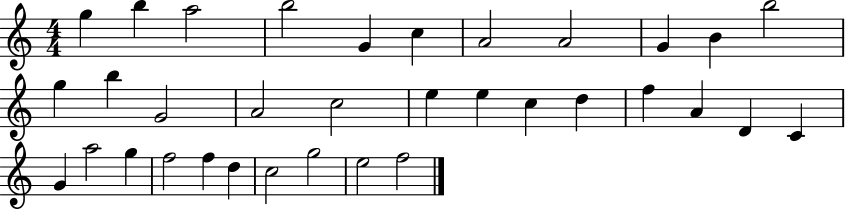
G5/q B5/q A5/h B5/h G4/q C5/q A4/h A4/h G4/q B4/q B5/h G5/q B5/q G4/h A4/h C5/h E5/q E5/q C5/q D5/q F5/q A4/q D4/q C4/q G4/q A5/h G5/q F5/h F5/q D5/q C5/h G5/h E5/h F5/h